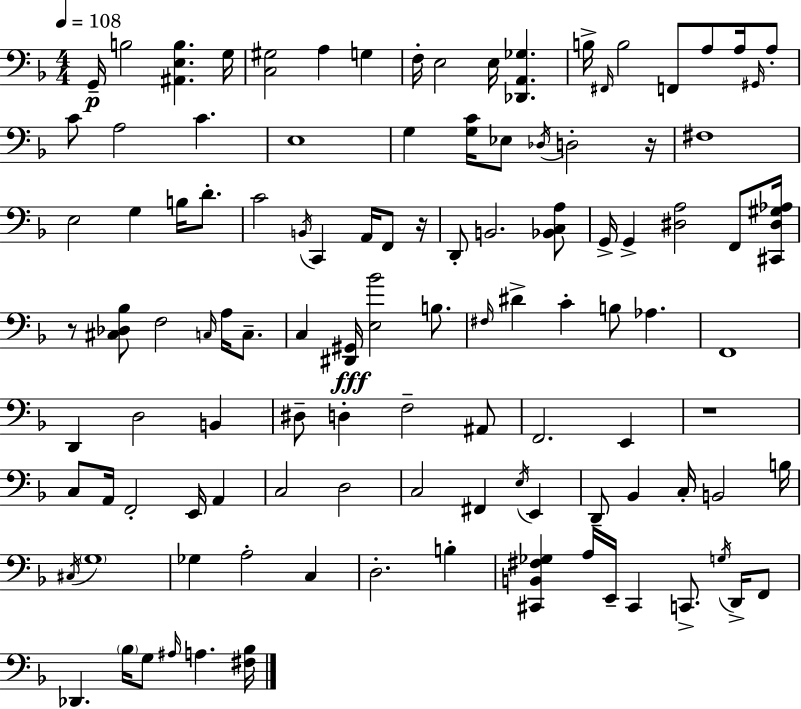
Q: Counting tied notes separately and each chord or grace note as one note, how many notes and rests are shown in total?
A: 111